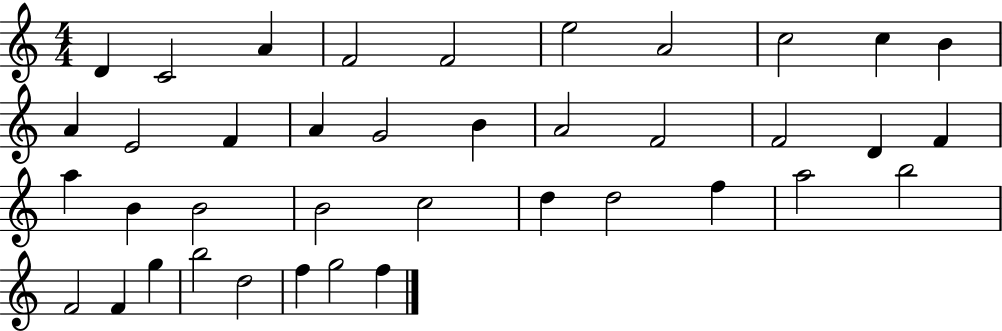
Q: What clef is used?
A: treble